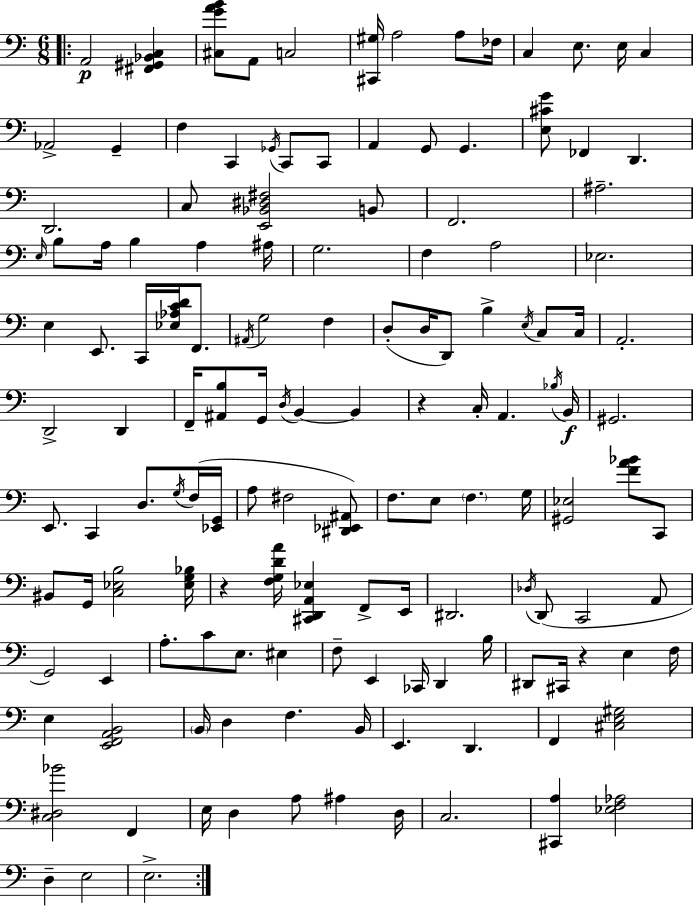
{
  \clef bass
  \numericTimeSignature
  \time 6/8
  \key a \minor
  \repeat volta 2 { \bar ".|:" a,2\p <fis, gis, bes, c>4 | <cis g' a' b'>8 a,8 c2 | <cis, gis>16 a2 a8 fes16 | c4 e8. e16 c4 | \break aes,2-> g,4-- | f4 c,4 \acciaccatura { ges,16 } c,8 c,8 | a,4 g,8 g,4. | <e cis' g'>8 fes,4 d,4. | \break d,2. | c8 <e, bes, dis fis>2 b,8 | f,2. | ais2.-- | \break \grace { e16 } b8 a16 b4 a4 ais16 | g2. | f4 a2 | ees2. | \break e4 e,8. c,16 <ees aes c' d'>16 f,8. | \acciaccatura { ais,16 } g2 f4 | d8-.( d16 d,8) b4-> \acciaccatura { e16 } c8 c16 | a,2.-. | \break d,2-> d,4 | f,16-- <ais, b>8 g,16 \acciaccatura { d16 } b,4~ b,4 | r4 c16-. a,4. \acciaccatura { bes16 } b,16\f | gis,2. | \break e,8. c,4 d8. \acciaccatura { g16 }( f16 <ees, g,>16 | a8 fis2 <dis, ees, ais,>8) | f8. e8 \parenthesize f4. g16 | <gis, ees>2 <f' a' bes'>8 c,8 | \break bis,8 g,16 <c ees b>2 <ees g bes>16 | r4 <f g d' a'>16 <cis, d, a, ees>4 f,8-> e,16 | dis,2. | \acciaccatura { des16 }( d,8 c,2 a,8 | \break g,2) e,4 | a8.-. c'8 e8. eis4 | f8-- e,4 ces,16 d,4 b16 | dis,8 cis,16 r4 e4 f16 | \break e4 <e, f, a, b,>2 | \parenthesize b,16 d4 f4. b,16 | e,4. d,4. | f,4 <cis e gis>2 | \break <c dis bes'>2 f,4 | e16 d4 a8 ais4 d16 | c2. | <cis, a>4 <ees f aes>2 | \break d4-- e2 | e2.-> | }
}